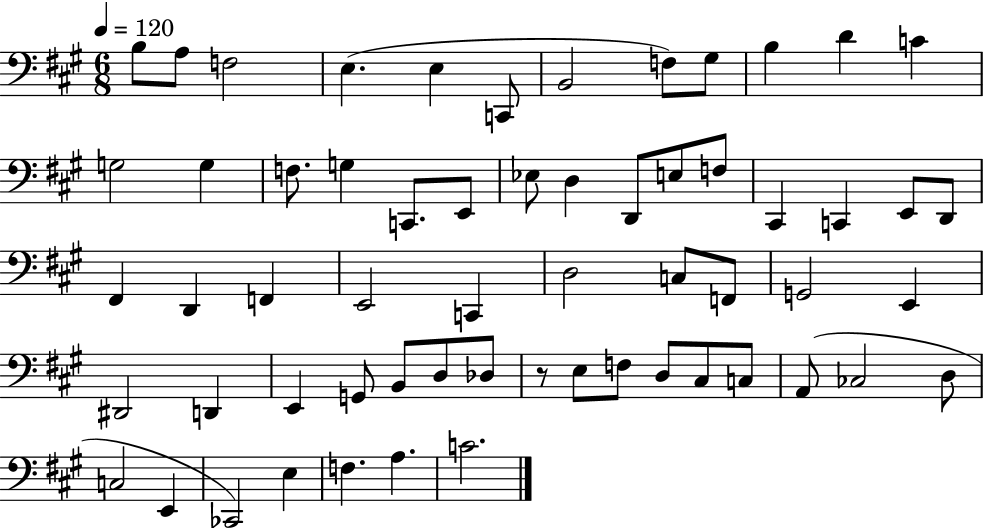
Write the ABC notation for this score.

X:1
T:
M:6/8
L:1/8
Q:1/4=120
K:A clef=bass
B, A, =F,4 | (E,3 E,2 =C,, | B,,4 =F,) G, | B,2 D2 =C2 |
=G,4 =G,2 | =F,3/2 =G,2 =C,,3/2 E,, | _E, D,2 D,, =E, =F, | C,,2 =C,,2 E,, D,, |
F,,2 D,,2 =F,,2 | E,,4 =C,,2 | D,4 =C, =F,, | =G,,4 E,,2 |
^D,,4 =D,,2 | E,,2 =G,, B,, D, _D, | z E, =F, D, C, =C, | (A,, _C,4 D, |
=C,4 E,,2 | _C,,4) E,2 | =F,3 A,3 | =C6 |]